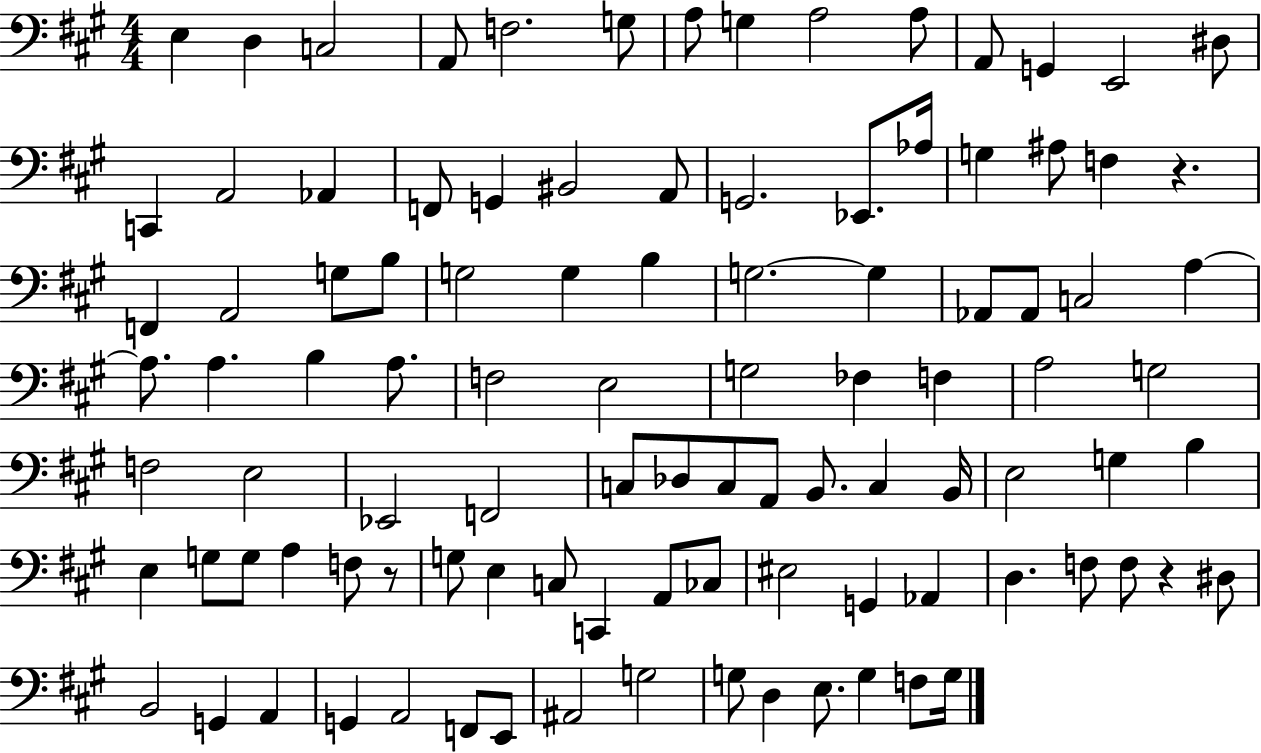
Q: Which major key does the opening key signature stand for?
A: A major